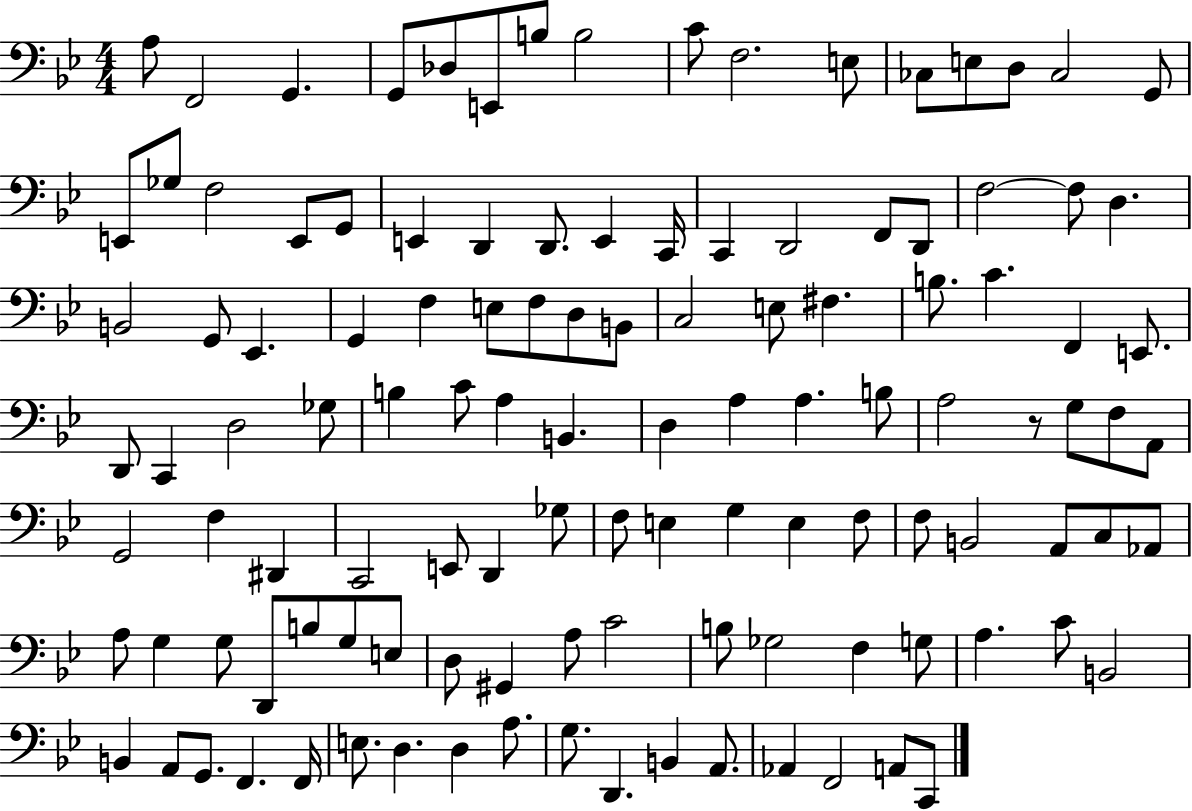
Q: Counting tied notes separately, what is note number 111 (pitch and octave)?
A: D2